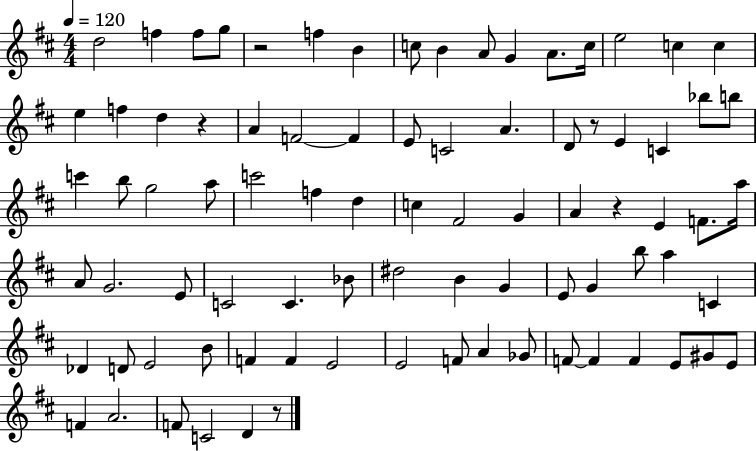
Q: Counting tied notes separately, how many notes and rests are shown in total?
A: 84